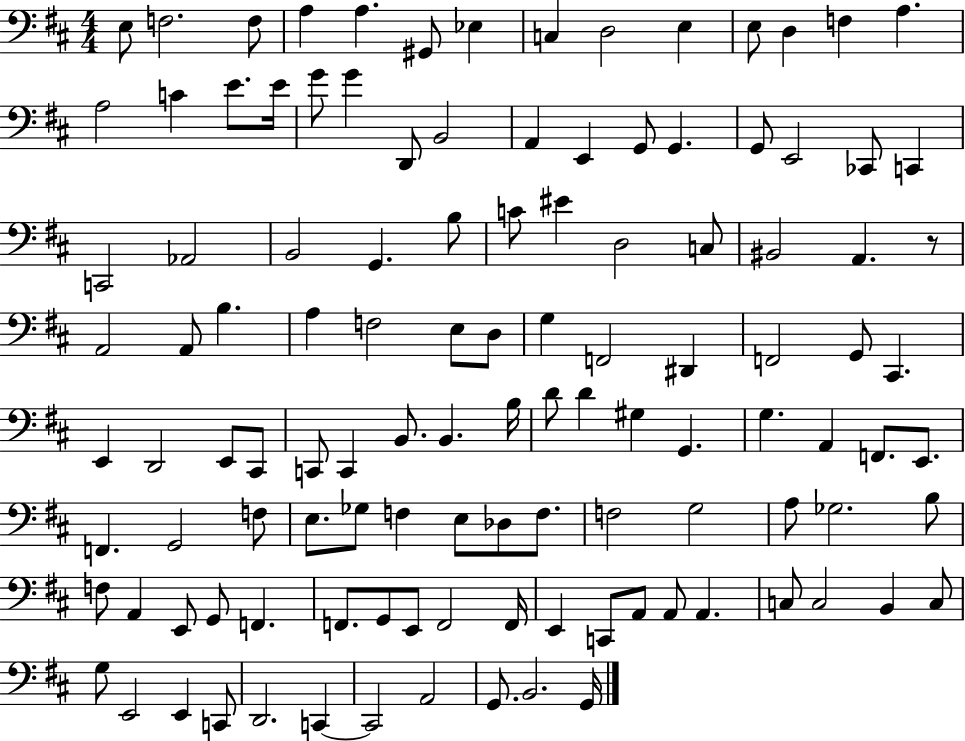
{
  \clef bass
  \numericTimeSignature
  \time 4/4
  \key d \major
  e8 f2. f8 | a4 a4. gis,8 ees4 | c4 d2 e4 | e8 d4 f4 a4. | \break a2 c'4 e'8. e'16 | g'8 g'4 d,8 b,2 | a,4 e,4 g,8 g,4. | g,8 e,2 ces,8 c,4 | \break c,2 aes,2 | b,2 g,4. b8 | c'8 eis'4 d2 c8 | bis,2 a,4. r8 | \break a,2 a,8 b4. | a4 f2 e8 d8 | g4 f,2 dis,4 | f,2 g,8 cis,4. | \break e,4 d,2 e,8 cis,8 | c,8 c,4 b,8. b,4. b16 | d'8 d'4 gis4 g,4. | g4. a,4 f,8. e,8. | \break f,4. g,2 f8 | e8. ges8 f4 e8 des8 f8. | f2 g2 | a8 ges2. b8 | \break f8 a,4 e,8 g,8 f,4. | f,8. g,8 e,8 f,2 f,16 | e,4 c,8 a,8 a,8 a,4. | c8 c2 b,4 c8 | \break g8 e,2 e,4 c,8 | d,2. c,4~ | c,2 a,2 | g,8. b,2. g,16 | \break \bar "|."
}